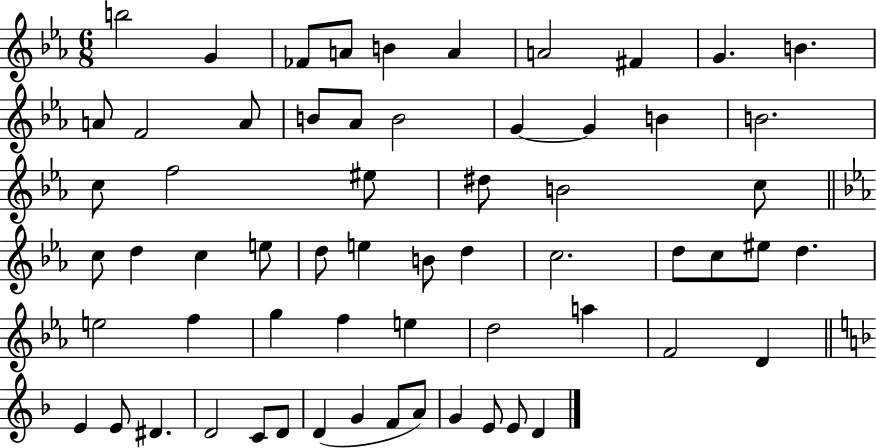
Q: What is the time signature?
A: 6/8